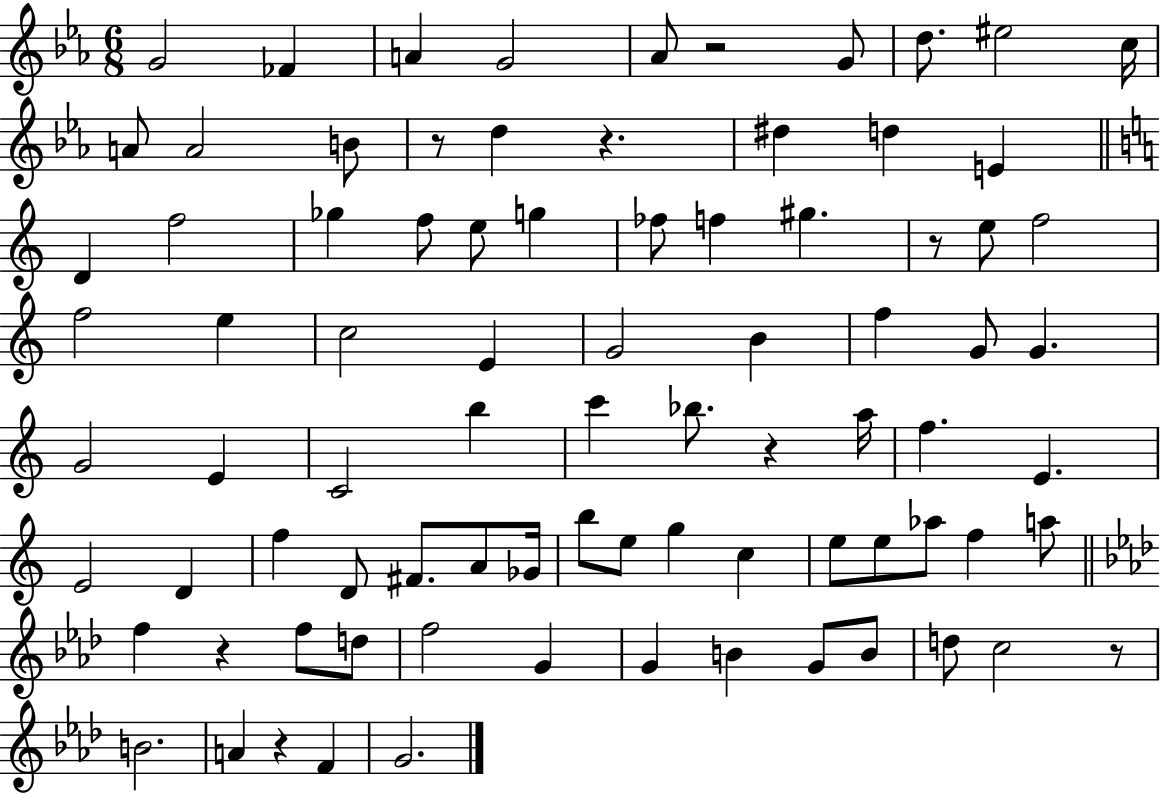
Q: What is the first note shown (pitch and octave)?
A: G4